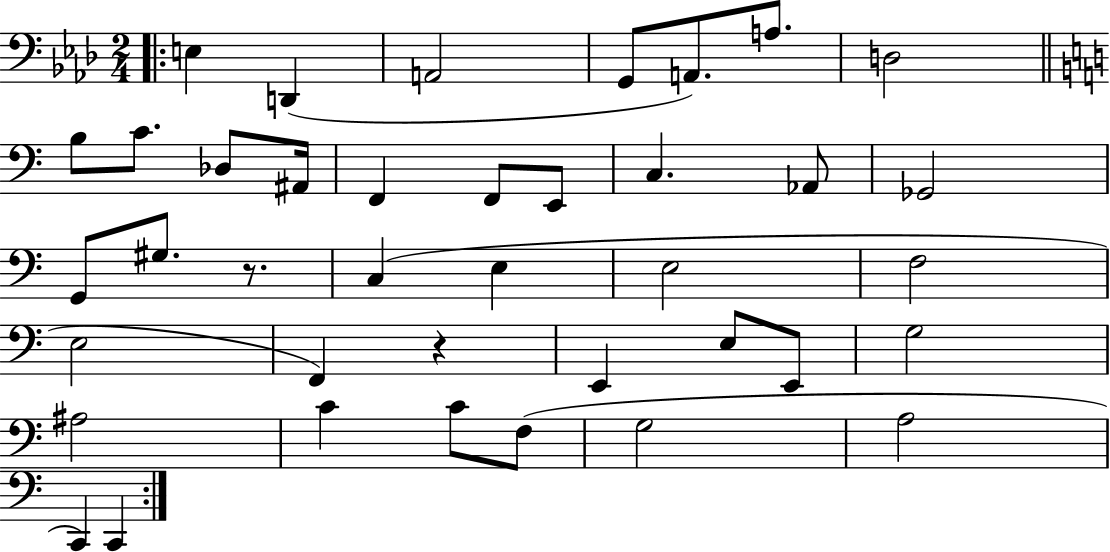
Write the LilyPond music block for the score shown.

{
  \clef bass
  \numericTimeSignature
  \time 2/4
  \key aes \major
  \repeat volta 2 { \bar ".|:" e4 d,4( | a,2 | g,8 a,8.) a8. | d2 | \break \bar "||" \break \key a \minor b8 c'8. des8 ais,16 | f,4 f,8 e,8 | c4. aes,8 | ges,2 | \break g,8 gis8. r8. | c4( e4 | e2 | f2 | \break e2 | f,4) r4 | e,4 e8 e,8 | g2 | \break ais2 | c'4 c'8 f8( | g2 | a2 | \break c,4) c,4 | }
}